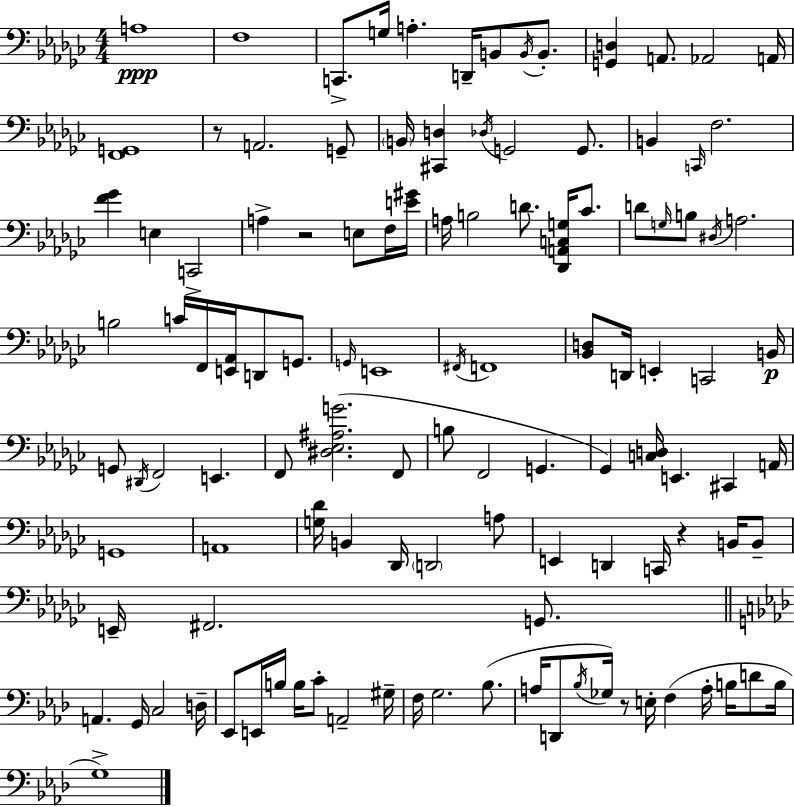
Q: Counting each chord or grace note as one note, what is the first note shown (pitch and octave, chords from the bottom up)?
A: A3